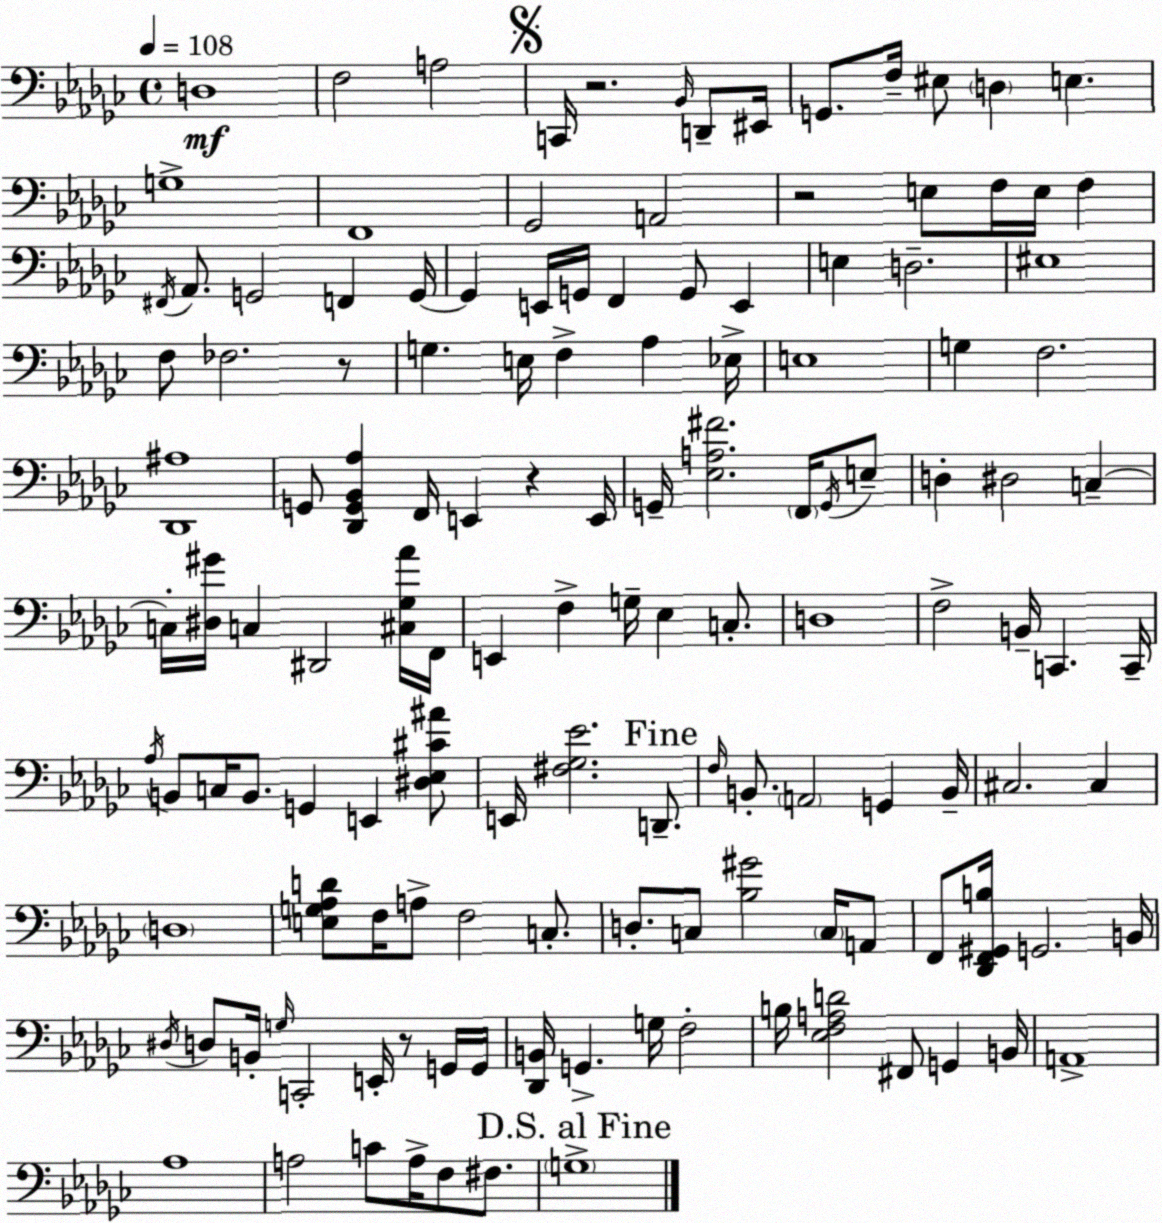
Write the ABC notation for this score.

X:1
T:
M:C
L:1/8
Q:1/4=108
K:Ebm clef=bass
!mf!=D,8 | F,4 =A,4 !segno!| =C,,/2 z6 {B,,/2} !tenuto!=D,, ^E,,/2 | =G,,3/2 !tenuto!F,/2 ^E, =D,2 =E,3 |
!accent!=G,8 | F,,8 | G,,4 =A,,4 | z4 =E, F,/2 =E,/2 F,2 |
{/^F,,/2} A,,3/2 =G,,4 =F,,2 =G,,/2- | =G,,2 =E,,/2 =G,,/2 F,,2 =G,, =E,,2 | =E,2 !tenuto!=D,6 | ^E,8 |
F, _F,6 z | =G,3 =E,/2 !accent!F,2 A,2 !accent!_E,/2 | =E,8 | =G,2 F,6 |
[D,,^A,]8 | =G,, [D,,=G,,B,,A,]2 F,,/2 =E,,2 z2 =E,,/2 | !tenuto!=G,,/2 [E,=A,^F]6 =F,,/2 {/=G,,/2} !tenuto!=E, | .=D,2 ^D,4 !tenuto!=C,2- |
.=C,/2 [^D,^G]/2 =C,2 ^D,,4 [^C,_G,A]/2 F,,/2 | =E,,2 !accent!F,2 !tenuto!=G,/2 _E,2 .=C,3/2 | =D,8 | !accent!F,4 !tenuto!=B,,/2 =C,,3 !tenuto!=C,,/2 |
{/A,/2} =B,, =C,/2 =B,,3/2 =G,,2 =E,,2 [^D,_E,^C^A] | =E,,/2 [^F,G,_E]6 !tenuto!=D,,3/2 "^Fine"| {F,/2} .=B,,3/2 =A,,4 =G,,2 !tenuto!=B,,/2 | ^C,6 ^C,2 |
=D,8 | [=E,=G,A,=D] F,/2 !accent!=A, F,4 .=C,3/2 | .=D,3/2 =C, [B,^G]4 =C,/2 =A,, | F,, [D,,F,,^G,,=B,]/2 =G,,6 =B,,/2 |
{/^D,/2} =D, .=B,,/2 {=G,/2} .=C,,4 .=E,,/2 z =G,,/2 =G,,/2 | [D,,=B,,]/2 !accent!=G,,3 =G,/2 .F,4 | =B,/2 [E,F,=A,=D]4 ^F,, =G,,2 =B,,/2 | !accent!=A,,8 |
A,8 | =A,4 =C !accent!=A,/2 F, ^F,3/2 | !accent!=G,8 "^D.S. al Fine"|]